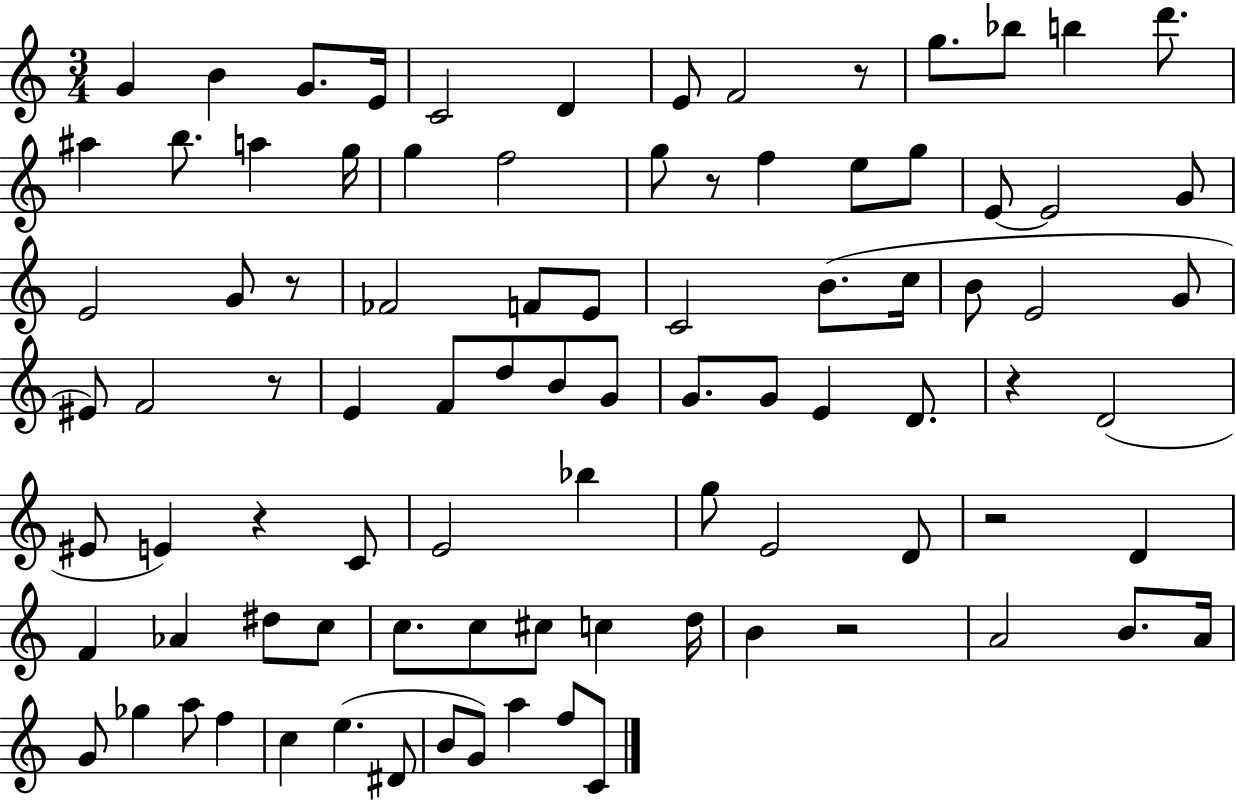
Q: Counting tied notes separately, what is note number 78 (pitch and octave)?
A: B4